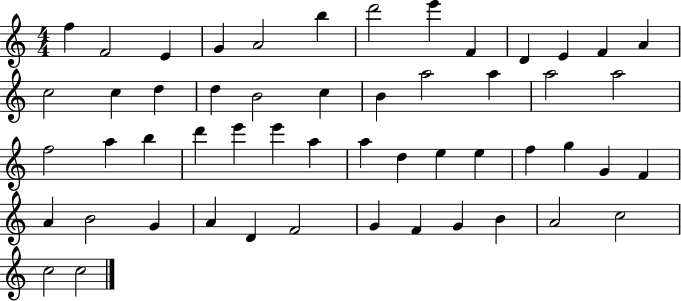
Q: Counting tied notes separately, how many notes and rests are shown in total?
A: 53